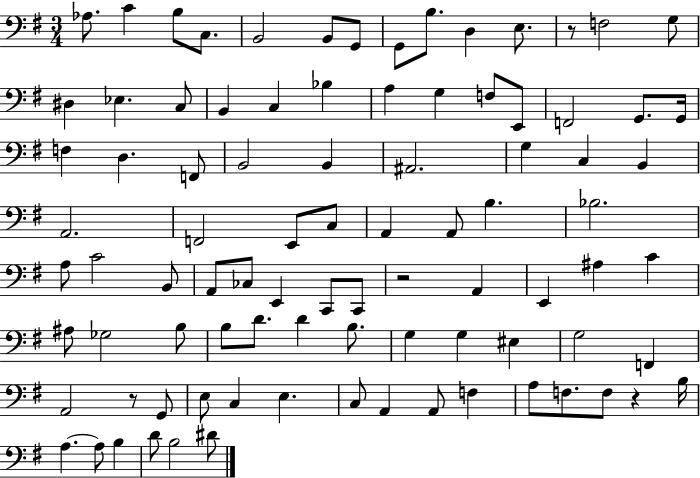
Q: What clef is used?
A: bass